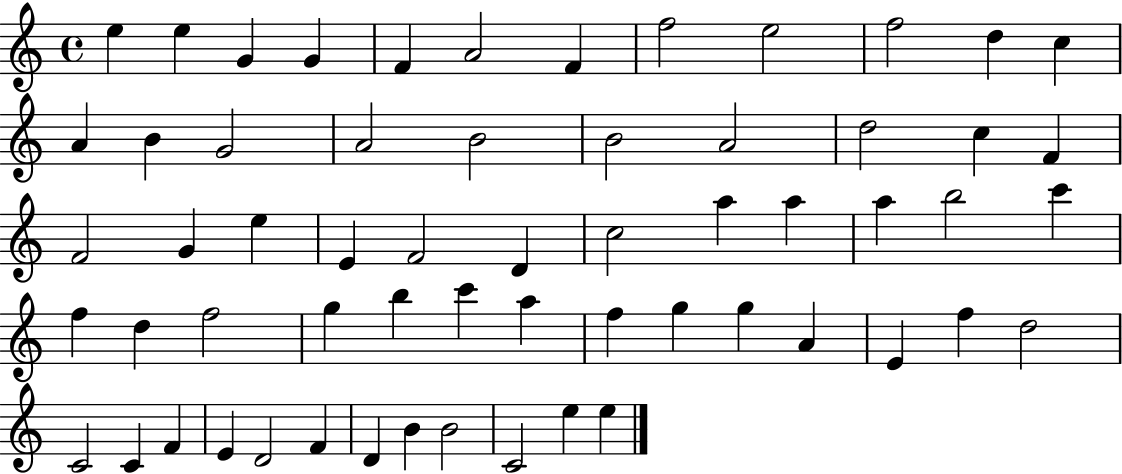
X:1
T:
M:C
L:1/8
K:C
e2 e2 G2 G2 | F2 A4 F2 | f4 e4 | f4 d2 c2 |
A2 B2 G4 | A4 B4 | B4 A4 | d4 c2 F2 |
F4 G2 e2 | E2 F4 D2 | c4 a2 a2 | a2 b4 c'2 |
f2 d2 f4 | g2 b2 c'2 a2 | f2 g2 g2 A2 | E2 f2 d4 |
C4 C2 F2 | E2 D4 F2 | D2 B2 B4 | C4 e2 e2 |]